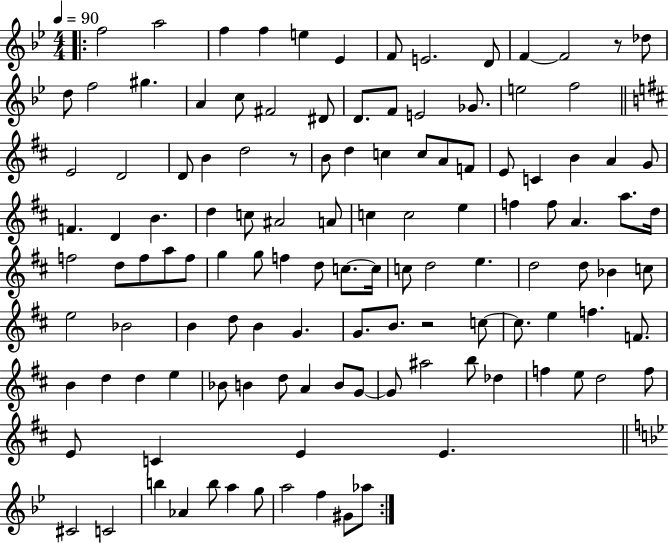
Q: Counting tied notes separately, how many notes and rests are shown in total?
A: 123